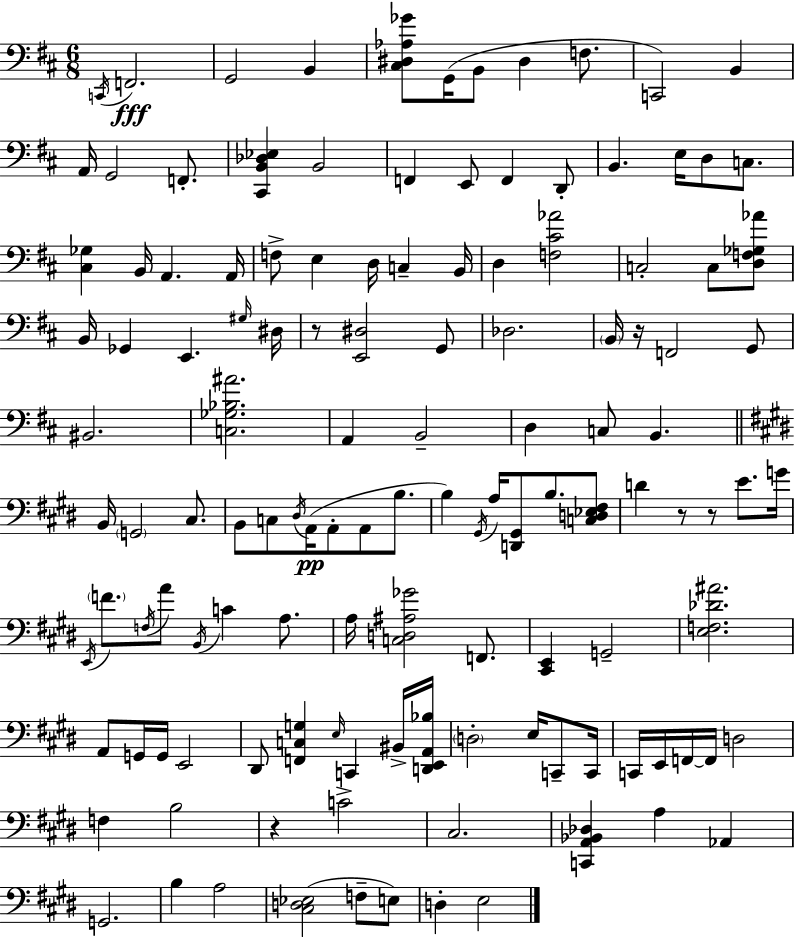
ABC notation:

X:1
T:
M:6/8
L:1/8
K:D clef=bass
{/=C,,/2} !fff!=F,,6 | G,,4 B,,2 | [C,^D,_A,_G] (=G,,/2 B,, ^D,2 =F,3/2 | =C,,4) B,,2 |
A,,/2 G,,4 .=F,,3/2 | [C,,B,,_D,_E,]2 B,,4 | =F,,2 E,, =F,,2 .D,, | B,,3 E,/2 D, =C,3/2 |
[C,_G,]2 B,,/2 A,,3 A,,/2 | !accent!=F, E,2 D,/2 !tenuto!=C,2 B,,/2 | D,2 [=F,C_A]4 | .=C,4 =C, [D,=F,_G,_A] |
B,,/2 _G,,2 E,,3 {^G,/2} ^D,/2 | z [E,,^D,]4 G,, | _D,6 | B,,/2 z/2 =F,,4 G,, |
^B,,6 | [=C,_G,_B,^A]6 | A,,2 !tenuto!B,,4 | D,2 =C, B,,3 ||
K:E clef=bass
B,,/2 =G,,4 C,3/2 | B,, =C, {/D,/2} (!pp!A,,/2 .A,, A,, B,3/2 | B,2) {/G,,/2} A,/2 [=D,,G,,] B,3/2 [=C,=D,_E,F,] | =D2 z z E3/2 =G/2 |
{/E,,/2} =F3/2 {/=F,/2} A {/B,,/2} =C2 A,3/2 | A,/2 [=C,=D,^A,_G]4 =F,,3/2 | [C,,E,,]2 !tenuto!=G,,4 | [E,=F,_D^A]6 |
A,, =G,,/2 =G,,/2 E,,4 | D,, [=F,,=C,=G,]2 {E,/2} =C,,2 !accent!^B,,/2 [=D,,E,,A,,_B,]/2 | .=D,4 E,/2 !tenuto!=C,, =C,,/2 | =C,,/2 E,,/2 =F,,/2- =F,,/2 =D,4 |
=F,2 B,4 | z2 !accent!=C4 | C,6 | [=C,,A,,_B,,_D,]2 A,2 _A,,2 |
=G,,6 | B,2 A,4 | ([C,=D,_E,]4 !tenuto!=F, =E,) | .=D,2 E,4 |]